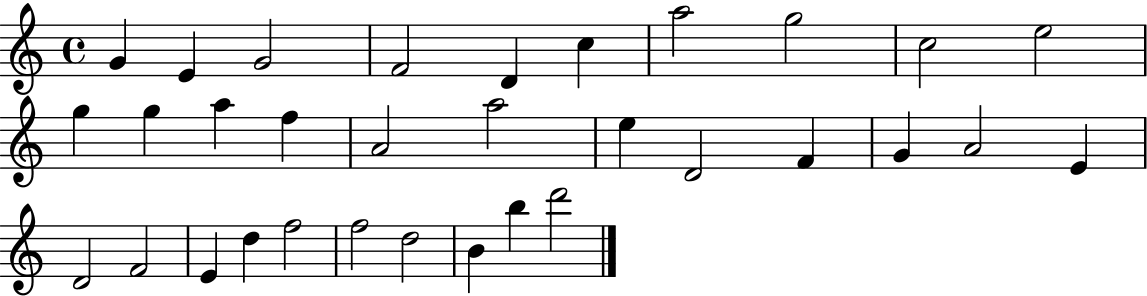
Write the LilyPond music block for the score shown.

{
  \clef treble
  \time 4/4
  \defaultTimeSignature
  \key c \major
  g'4 e'4 g'2 | f'2 d'4 c''4 | a''2 g''2 | c''2 e''2 | \break g''4 g''4 a''4 f''4 | a'2 a''2 | e''4 d'2 f'4 | g'4 a'2 e'4 | \break d'2 f'2 | e'4 d''4 f''2 | f''2 d''2 | b'4 b''4 d'''2 | \break \bar "|."
}